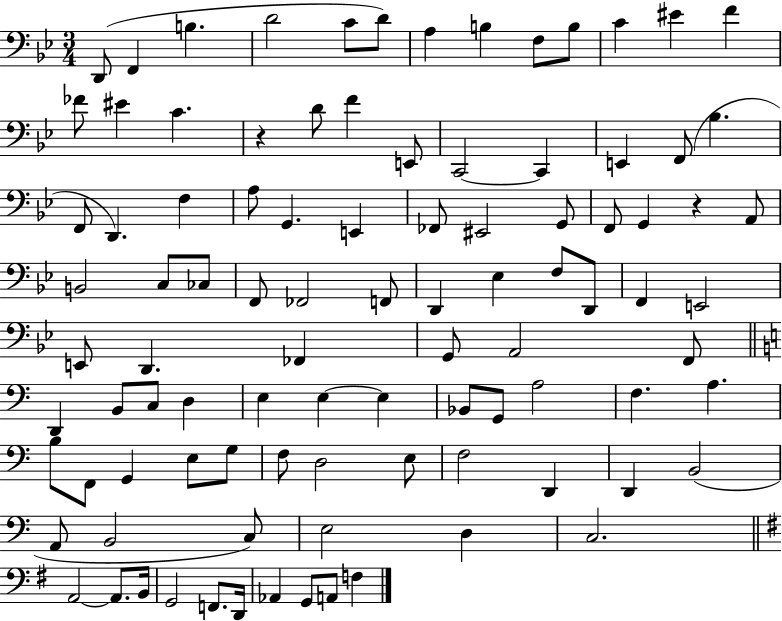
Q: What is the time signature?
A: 3/4